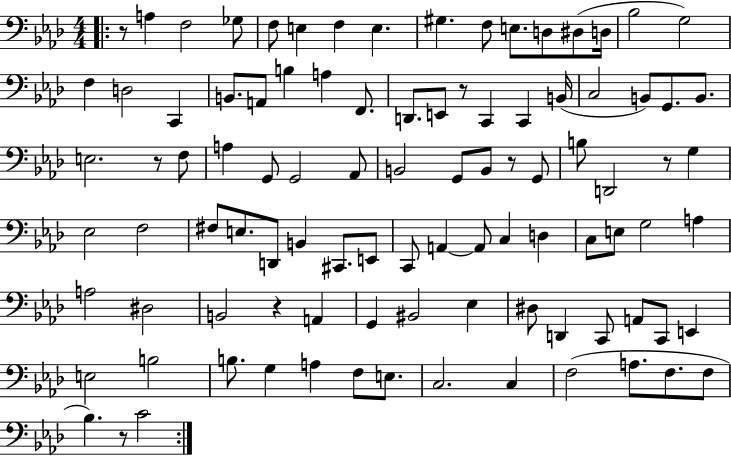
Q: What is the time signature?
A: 4/4